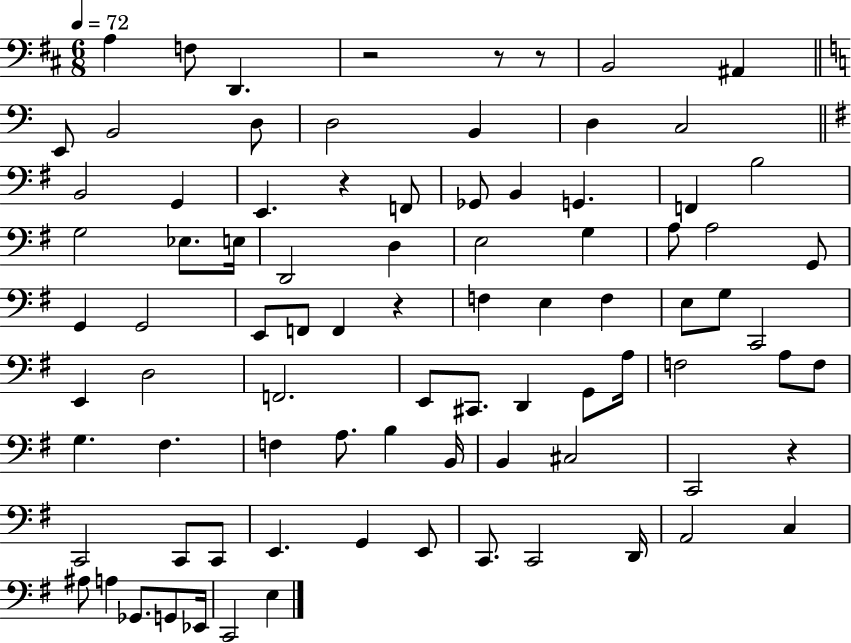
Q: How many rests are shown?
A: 6